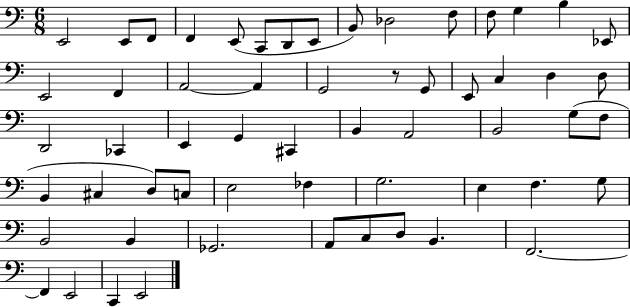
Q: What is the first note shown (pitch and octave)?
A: E2